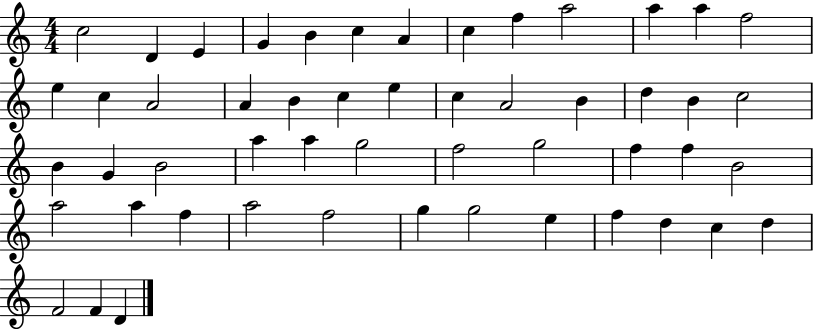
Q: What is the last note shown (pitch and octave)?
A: D4